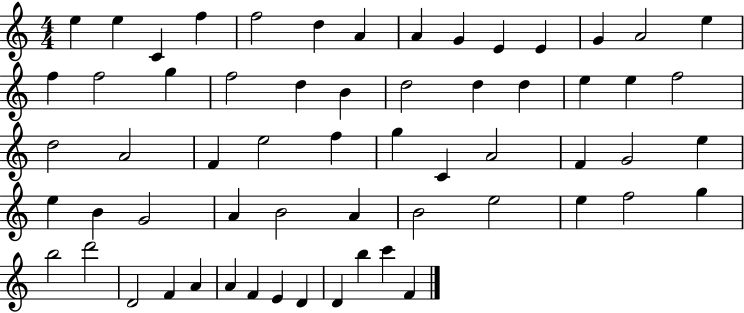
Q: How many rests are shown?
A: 0